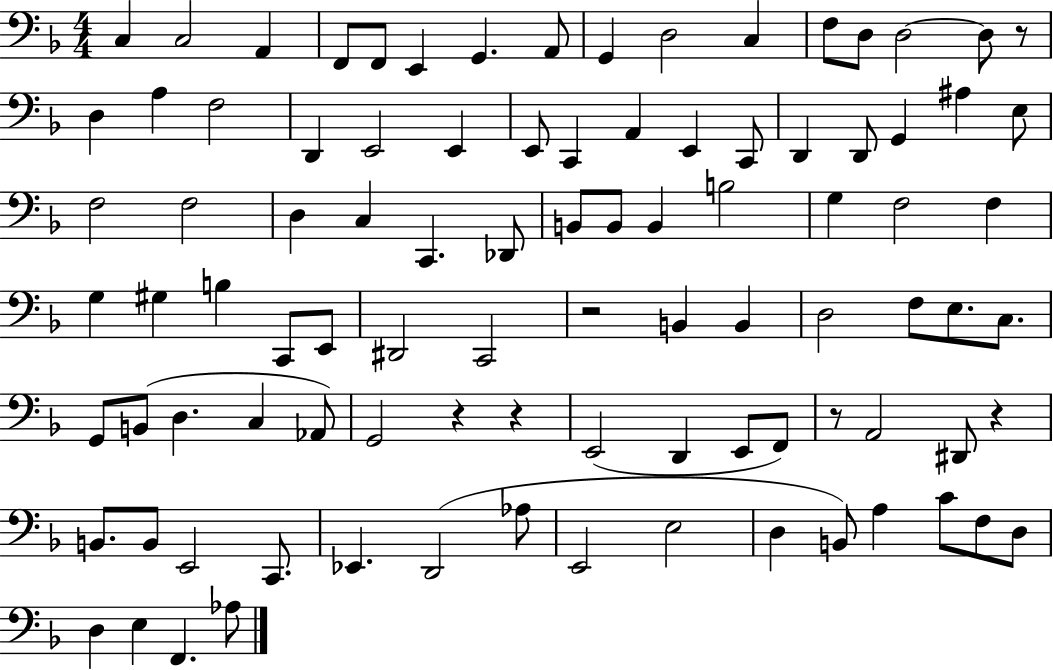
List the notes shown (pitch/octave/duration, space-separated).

C3/q C3/h A2/q F2/e F2/e E2/q G2/q. A2/e G2/q D3/h C3/q F3/e D3/e D3/h D3/e R/e D3/q A3/q F3/h D2/q E2/h E2/q E2/e C2/q A2/q E2/q C2/e D2/q D2/e G2/q A#3/q E3/e F3/h F3/h D3/q C3/q C2/q. Db2/e B2/e B2/e B2/q B3/h G3/q F3/h F3/q G3/q G#3/q B3/q C2/e E2/e D#2/h C2/h R/h B2/q B2/q D3/h F3/e E3/e. C3/e. G2/e B2/e D3/q. C3/q Ab2/e G2/h R/q R/q E2/h D2/q E2/e F2/e R/e A2/h D#2/e R/q B2/e. B2/e E2/h C2/e. Eb2/q. D2/h Ab3/e E2/h E3/h D3/q B2/e A3/q C4/e F3/e D3/e D3/q E3/q F2/q. Ab3/e